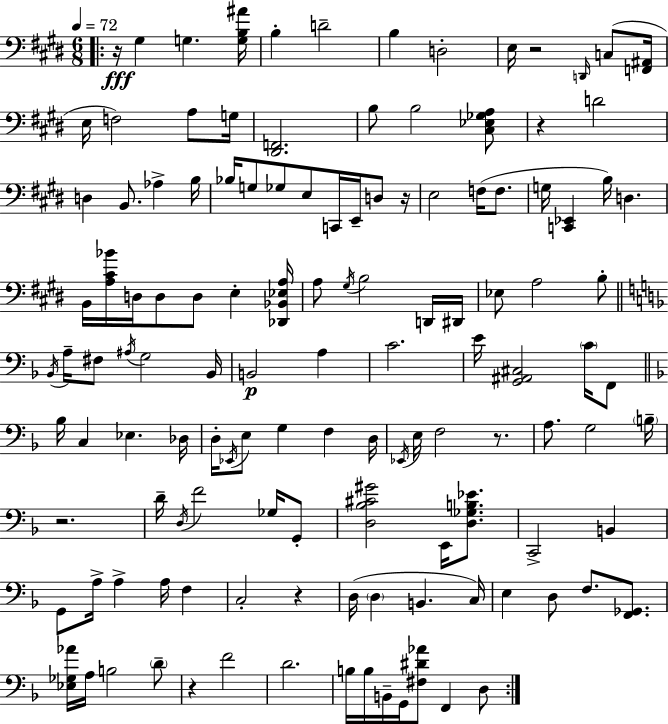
R/s G#3/q G3/q. [G3,B3,A#4]/s B3/q D4/h B3/q D3/h E3/s R/h {D2/s} C3/e [F2,A#2]/s E3/s F3/h A3/e G3/s [D#2,F2]/h. B3/e B3/h [C#3,Eb3,Gb3,A3]/e R/q D4/h D3/q B2/e. Ab3/q B3/s Bb3/s G3/e Gb3/e E3/e C2/s E2/s D3/e R/s E3/h F3/s F3/e. G3/s [C2,Eb2]/q B3/s D3/q. B2/s [A3,C#4,Bb4]/s D3/s D3/e D3/e E3/q [Db2,Bb2,Eb3,A3]/s A3/e {G#3/s} B3/h D2/s D#2/s Eb3/e A3/h B3/e {Bb2/s} A3/s F#3/e {A#3/s} G3/h Bb2/s B2/h A3/q C4/h. E4/s [G2,A#2,C#3]/h C4/s F2/e Bb3/s C3/q Eb3/q. Db3/s D3/s {Eb2/s} E3/e G3/q F3/q D3/s {Eb2/s} E3/s F3/h R/e. A3/e. G3/h B3/s R/h. D4/s {D3/s} F4/h Gb3/s G2/e [D3,Bb3,C#4,G#4]/h E2/s [D3,Gb3,B3,Eb4]/e. C2/h B2/q G2/e A3/s A3/q A3/s F3/q C3/h R/q D3/s D3/q B2/q. C3/s E3/q D3/e F3/e. [F2,Gb2]/e. [Eb3,Gb3,Ab4]/s A3/s B3/h D4/e R/q F4/h D4/h. B3/s B3/s B2/s G2/s [F#3,D#4,Ab4]/e F2/q D3/e